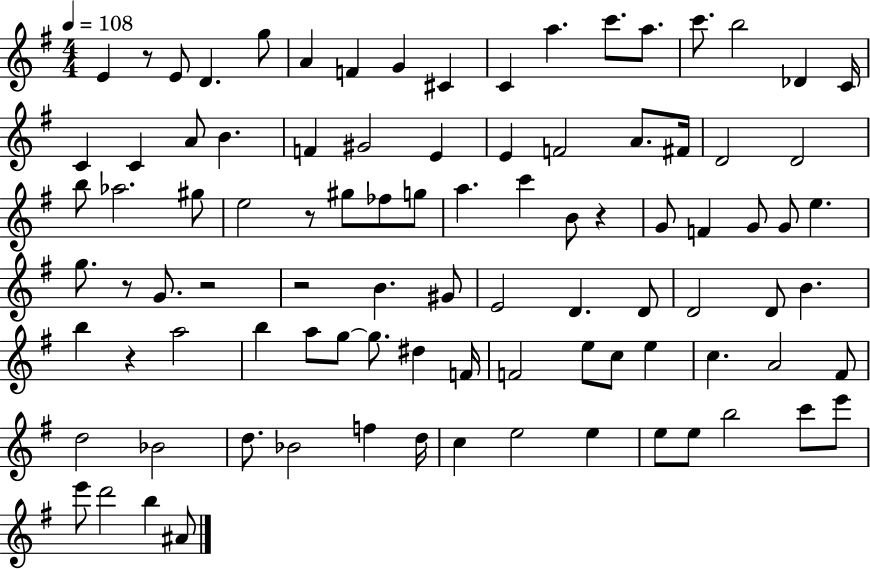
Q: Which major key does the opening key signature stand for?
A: G major